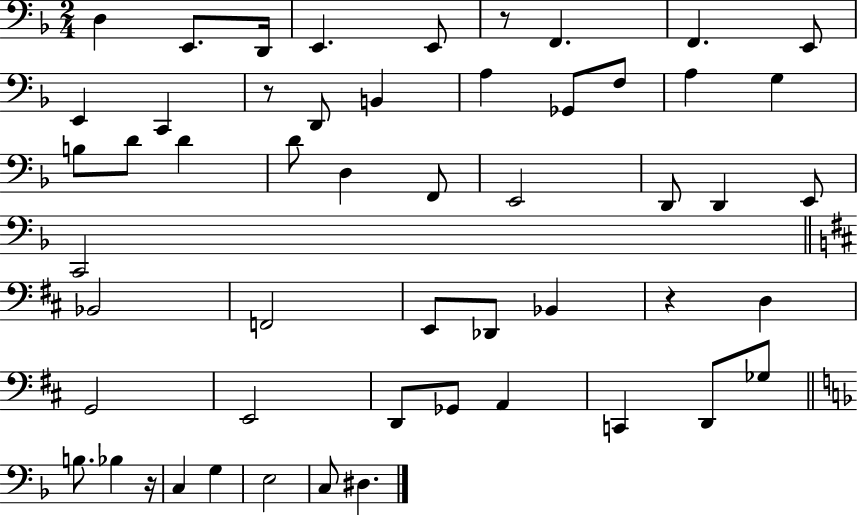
D3/q E2/e. D2/s E2/q. E2/e R/e F2/q. F2/q. E2/e E2/q C2/q R/e D2/e B2/q A3/q Gb2/e F3/e A3/q G3/q B3/e D4/e D4/q D4/e D3/q F2/e E2/h D2/e D2/q E2/e C2/h Bb2/h F2/h E2/e Db2/e Bb2/q R/q D3/q G2/h E2/h D2/e Gb2/e A2/q C2/q D2/e Gb3/e B3/e. Bb3/q R/s C3/q G3/q E3/h C3/e D#3/q.